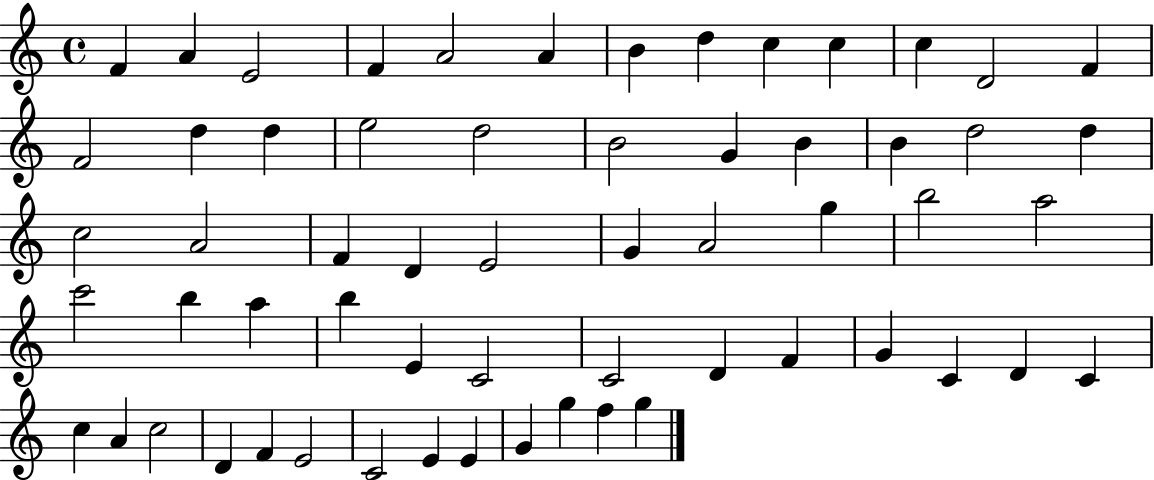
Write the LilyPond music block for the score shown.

{
  \clef treble
  \time 4/4
  \defaultTimeSignature
  \key c \major
  f'4 a'4 e'2 | f'4 a'2 a'4 | b'4 d''4 c''4 c''4 | c''4 d'2 f'4 | \break f'2 d''4 d''4 | e''2 d''2 | b'2 g'4 b'4 | b'4 d''2 d''4 | \break c''2 a'2 | f'4 d'4 e'2 | g'4 a'2 g''4 | b''2 a''2 | \break c'''2 b''4 a''4 | b''4 e'4 c'2 | c'2 d'4 f'4 | g'4 c'4 d'4 c'4 | \break c''4 a'4 c''2 | d'4 f'4 e'2 | c'2 e'4 e'4 | g'4 g''4 f''4 g''4 | \break \bar "|."
}